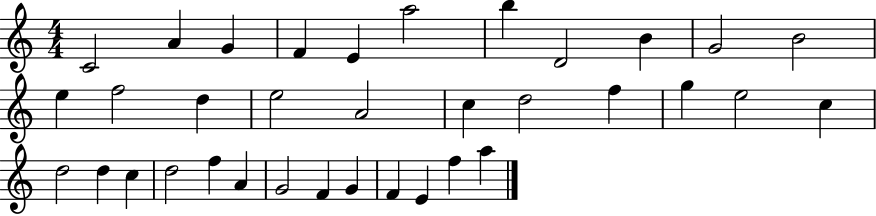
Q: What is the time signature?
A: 4/4